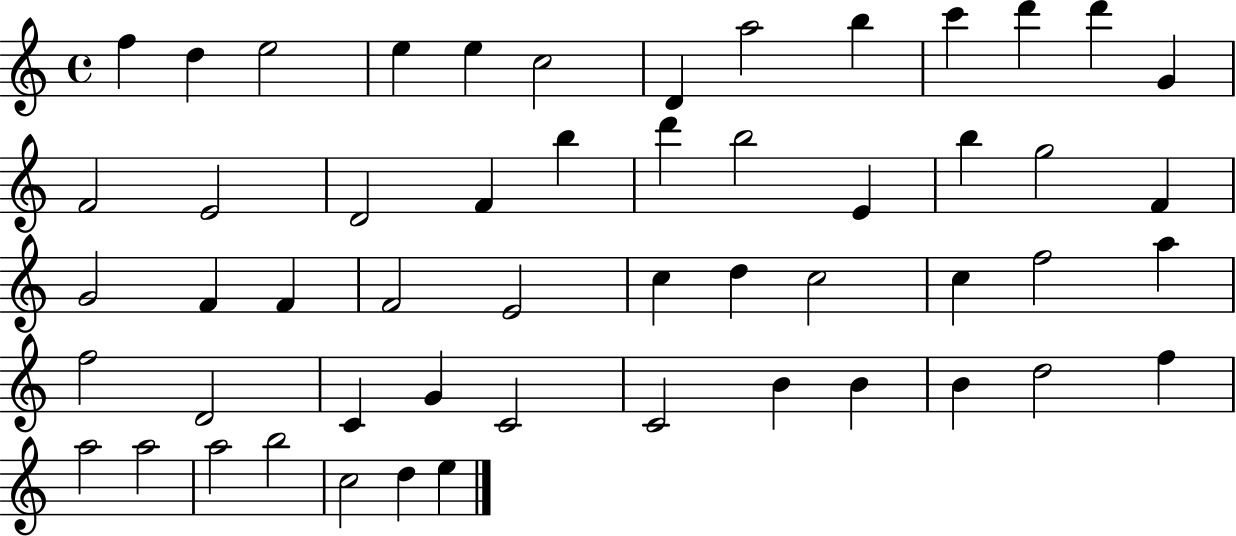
F5/q D5/q E5/h E5/q E5/q C5/h D4/q A5/h B5/q C6/q D6/q D6/q G4/q F4/h E4/h D4/h F4/q B5/q D6/q B5/h E4/q B5/q G5/h F4/q G4/h F4/q F4/q F4/h E4/h C5/q D5/q C5/h C5/q F5/h A5/q F5/h D4/h C4/q G4/q C4/h C4/h B4/q B4/q B4/q D5/h F5/q A5/h A5/h A5/h B5/h C5/h D5/q E5/q